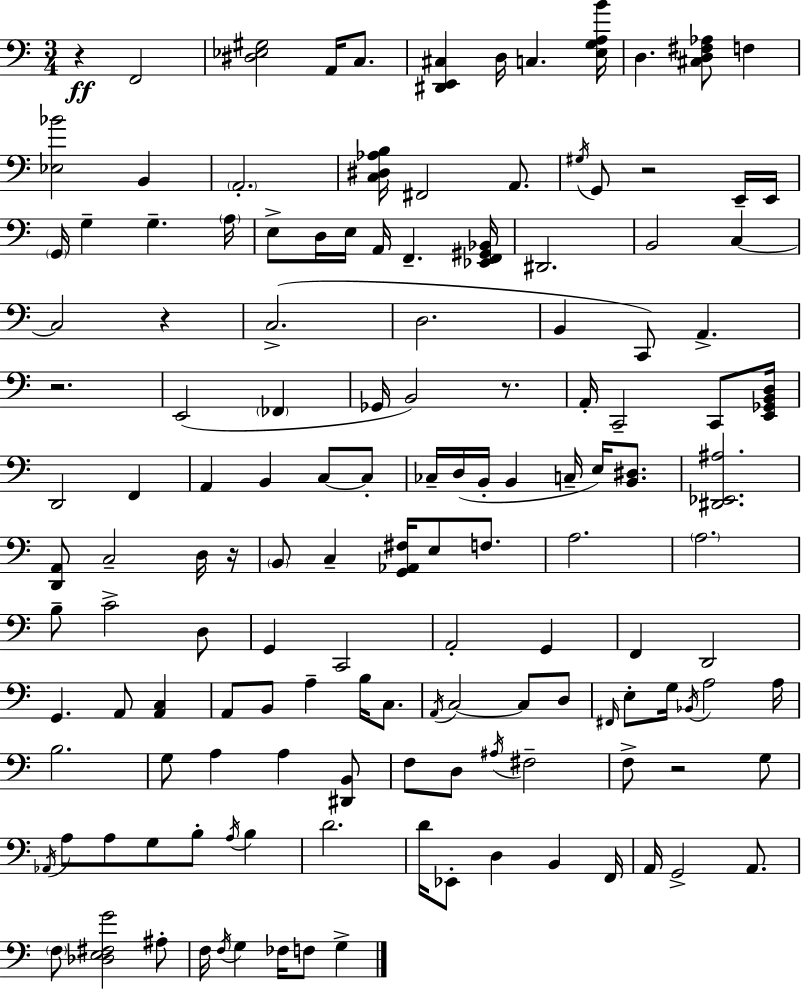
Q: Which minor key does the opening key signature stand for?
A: A minor